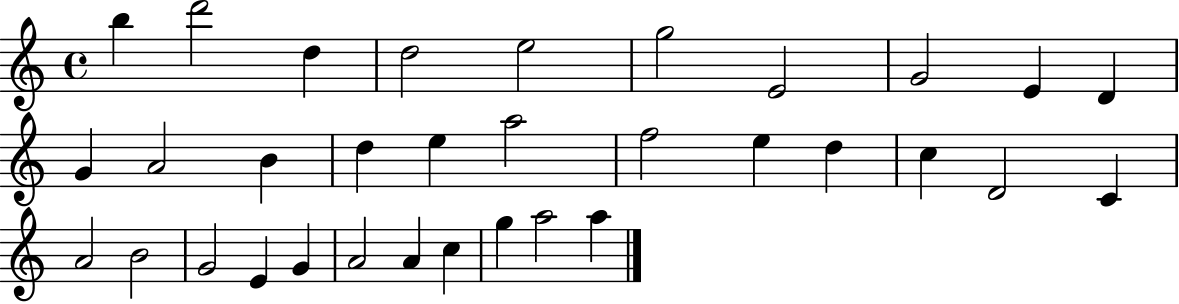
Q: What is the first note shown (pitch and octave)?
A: B5